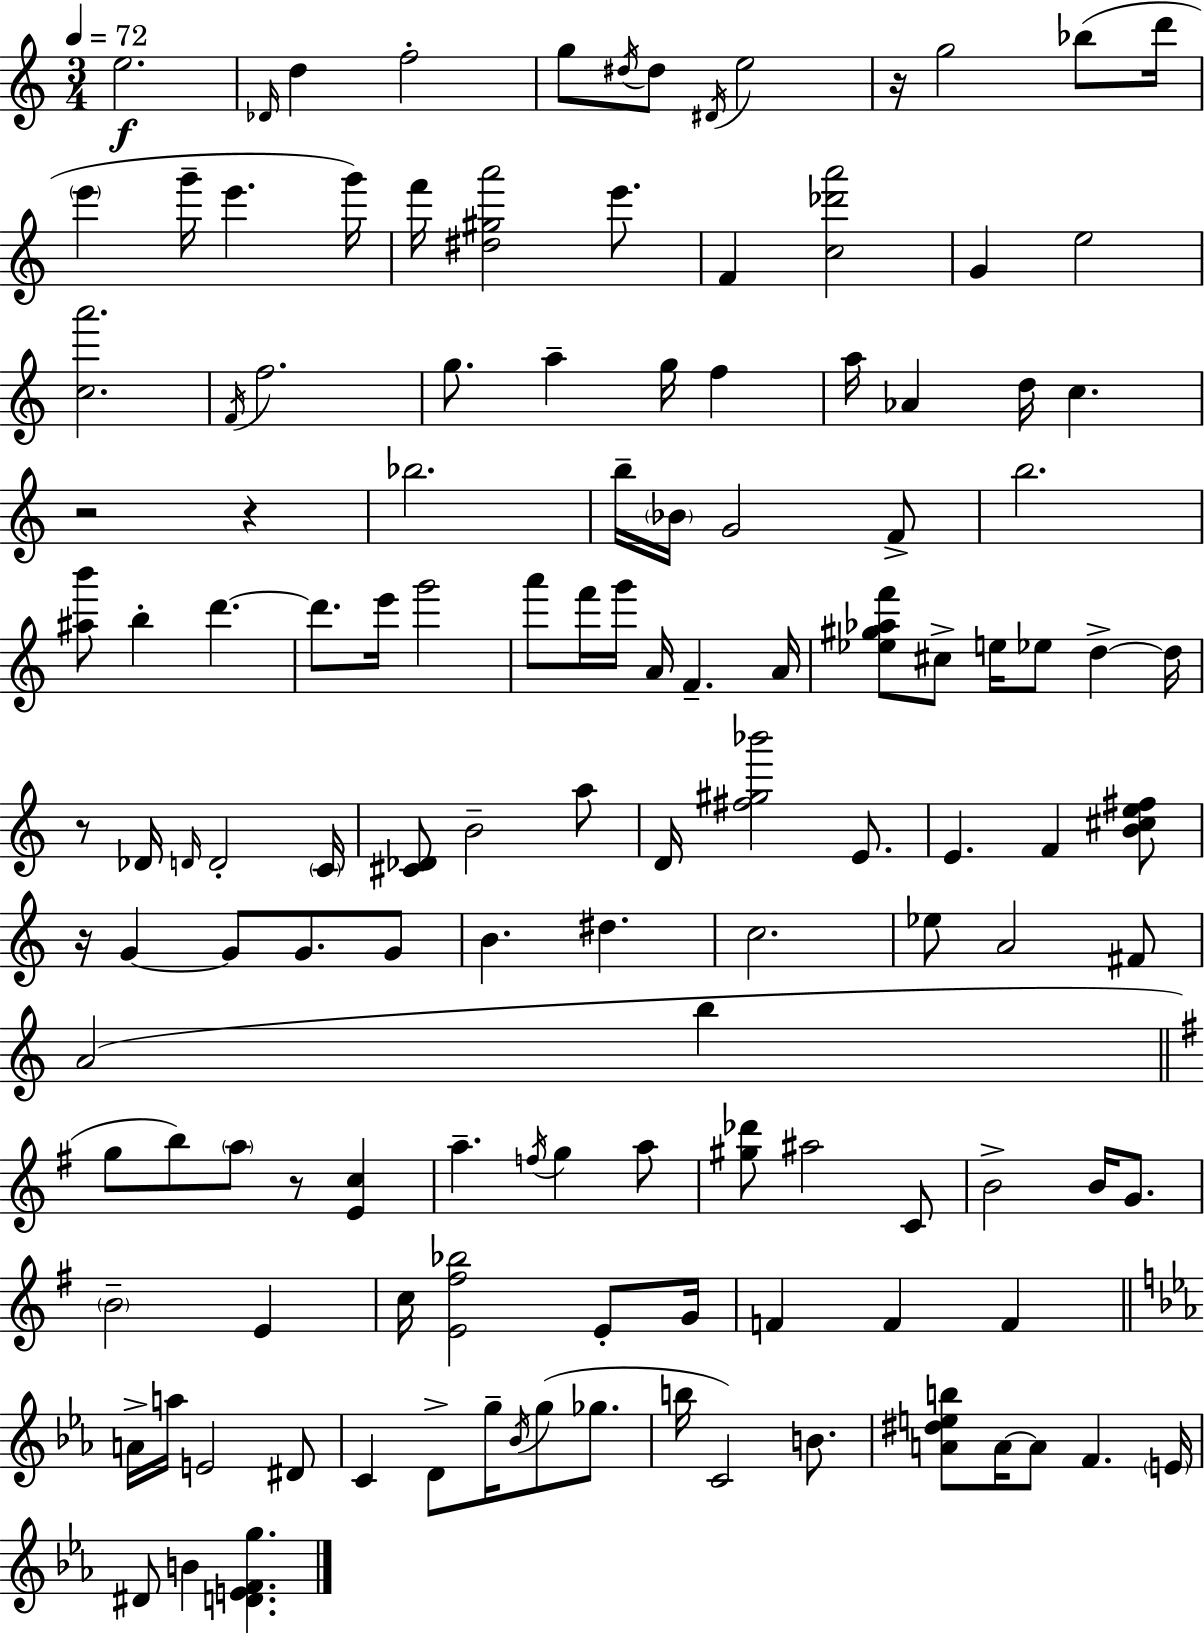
{
  \clef treble
  \numericTimeSignature
  \time 3/4
  \key a \minor
  \tempo 4 = 72
  e''2.\f | \grace { des'16 } d''4 f''2-. | g''8 \acciaccatura { dis''16 } dis''8 \acciaccatura { dis'16 } e''2 | r16 g''2 bes''8( d'''16 | \break \parenthesize e'''4 g'''16-- e'''4. g'''16) | f'''16 <dis'' gis'' a'''>2 e'''8. | f'4 <c'' des''' a'''>2 | g'4 e''2 | \break <c'' a'''>2. | \acciaccatura { f'16 } f''2. | g''8. a''4-- g''16 f''4 | a''16 aes'4 d''16 c''4. | \break r2 r4 | bes''2. | b''16-- \parenthesize bes'16 g'2 f'8-> | b''2. | \break <ais'' b'''>8 b''4-. d'''4.~ | d'''8. e'''16 g'''2 | a'''8 f'''16 g'''16 a'16 f'4.-- a'16 | <ees'' gis'' aes'' f'''>8 cis''8-> e''16 ees''8 d''4->~ d''16 | \break r8 des'16 \grace { d'16 } d'2-. \parenthesize c'16 | <cis' des'>8 b'2-- a''8 | d'16 <fis'' gis'' bes'''>2 e'8. | e'4. f'4 <b' cis'' e'' fis''>8 | \break r16 g'4~ g'8 g'8. g'8 | b'4. dis''4. | c''2. | ees''8 a'2 fis'8 | \break a'2( b''4 | \bar "||" \break \key g \major g''8 b''8) \parenthesize a''8 r8 <e' c''>4 | a''4.-- \acciaccatura { f''16 } g''4 a''8 | <gis'' des'''>8 ais''2 c'8 | b'2-> b'16 g'8. | \break \parenthesize b'2-- e'4 | c''16 <e' fis'' bes''>2 e'8-. g'16 | f'4 f'4 f'4 | \bar "||" \break \key ees \major a'16-> a''16 e'2 dis'8 | c'4 d'8-> g''16-- \acciaccatura { bes'16 } g''8( ges''8. | b''16 c'2) b'8. | <a' dis'' e'' b''>8 a'16~ a'8 f'4. \parenthesize e'16 | \break dis'8 b'4 <d' e' f' g''>4. | \bar "|."
}